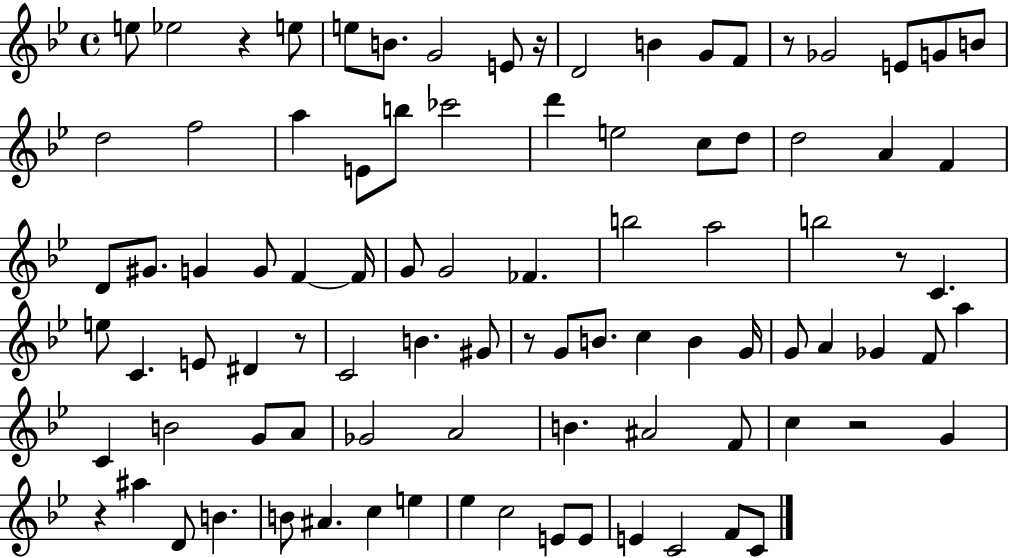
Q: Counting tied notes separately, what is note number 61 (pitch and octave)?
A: G4